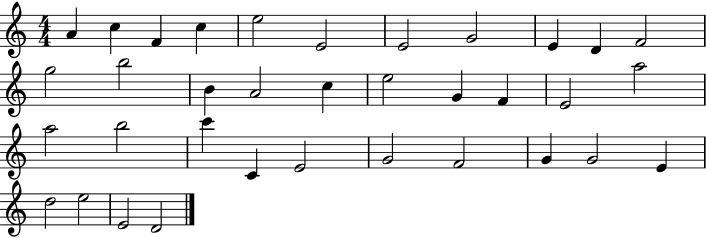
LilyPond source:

{
  \clef treble
  \numericTimeSignature
  \time 4/4
  \key c \major
  a'4 c''4 f'4 c''4 | e''2 e'2 | e'2 g'2 | e'4 d'4 f'2 | \break g''2 b''2 | b'4 a'2 c''4 | e''2 g'4 f'4 | e'2 a''2 | \break a''2 b''2 | c'''4 c'4 e'2 | g'2 f'2 | g'4 g'2 e'4 | \break d''2 e''2 | e'2 d'2 | \bar "|."
}